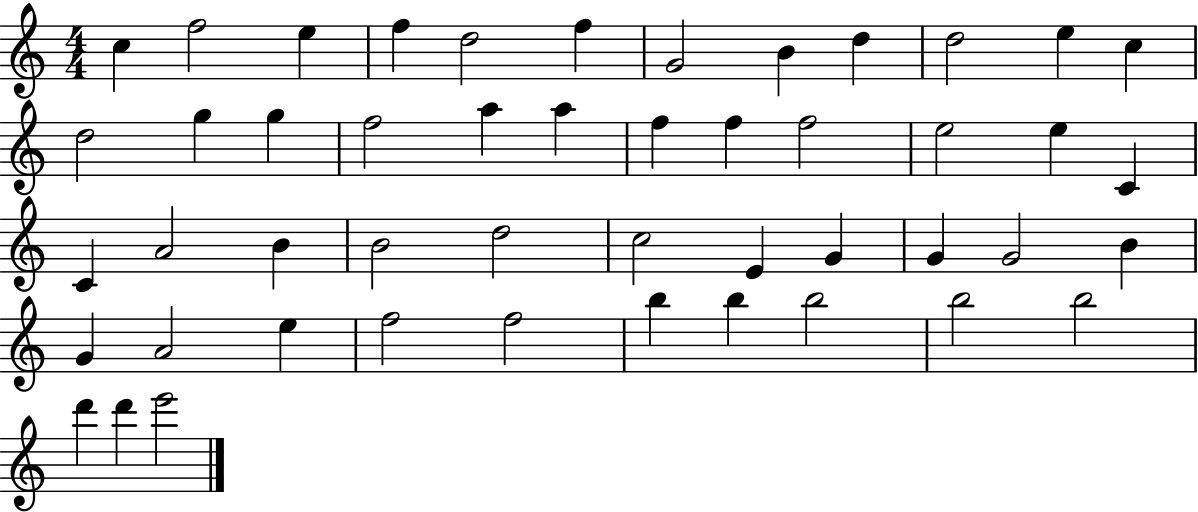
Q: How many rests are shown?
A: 0